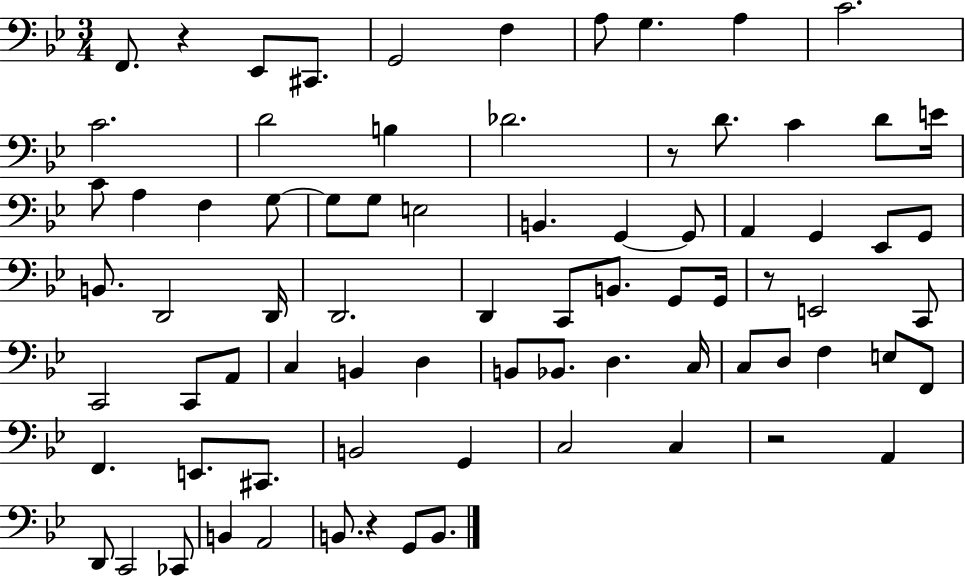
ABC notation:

X:1
T:
M:3/4
L:1/8
K:Bb clef=bass
F,,3/2 z2 E,, ^C,,3/2 | G,,4 F,2 | A, G,3 A,2 | C6 |
C6 | D4 =B,2 | _D6 | z D3/2 C2 D =E/2 |
C A,2 F,2 G,- | G, G, =E,4 | =B,,3 G,,2- G,, | A,,2 G,,2 E,, G,, |
=B,,3/2 D,,4 D,,/2 | D,,6 | D,,2 C,, =B,,3/2 G,, G,,/2 | z =E,,4 C,, |
C,,4 C,, A,, | C,2 =B,,2 D,2 | =B,, _B,,3/2 D,3 C,/2 | C, D, F,2 =E, F,, |
F,,3 =E,,3/2 ^C,,3/2 | =B,,4 G,,2 | C,4 C,2 | z4 A,,2 |
D,, C,,4 _C,, | =B,,2 A,,4 | =B,,3/2 z2 G,, =B,,3/2 |]